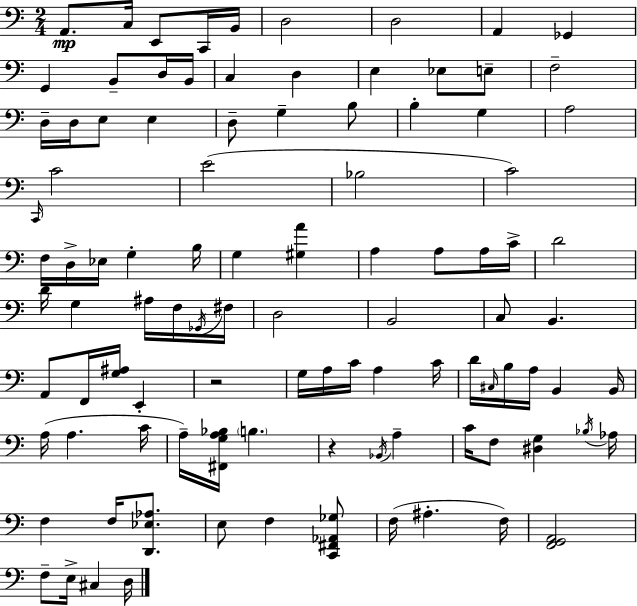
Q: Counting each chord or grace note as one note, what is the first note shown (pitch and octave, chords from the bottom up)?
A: A2